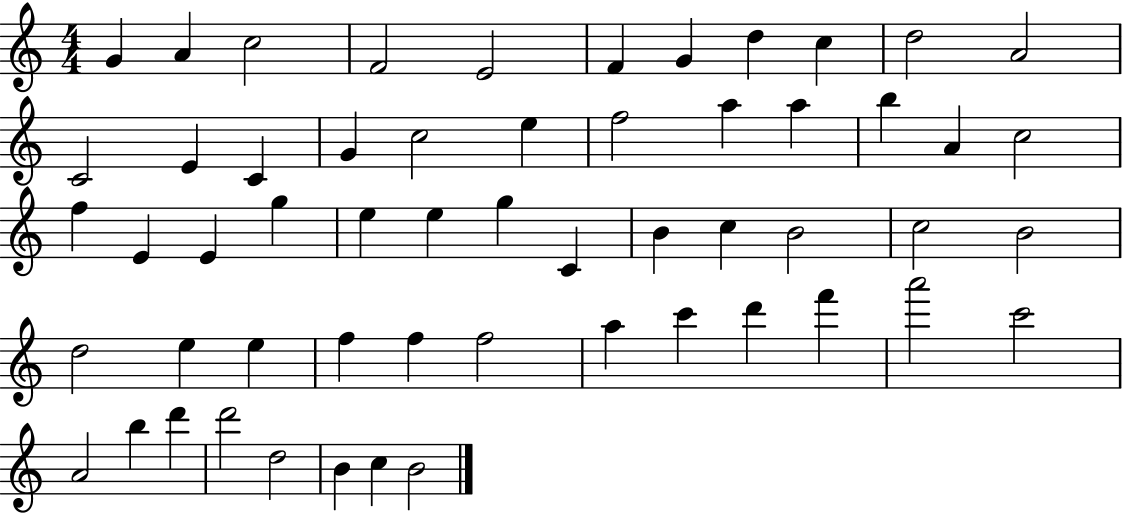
G4/q A4/q C5/h F4/h E4/h F4/q G4/q D5/q C5/q D5/h A4/h C4/h E4/q C4/q G4/q C5/h E5/q F5/h A5/q A5/q B5/q A4/q C5/h F5/q E4/q E4/q G5/q E5/q E5/q G5/q C4/q B4/q C5/q B4/h C5/h B4/h D5/h E5/q E5/q F5/q F5/q F5/h A5/q C6/q D6/q F6/q A6/h C6/h A4/h B5/q D6/q D6/h D5/h B4/q C5/q B4/h